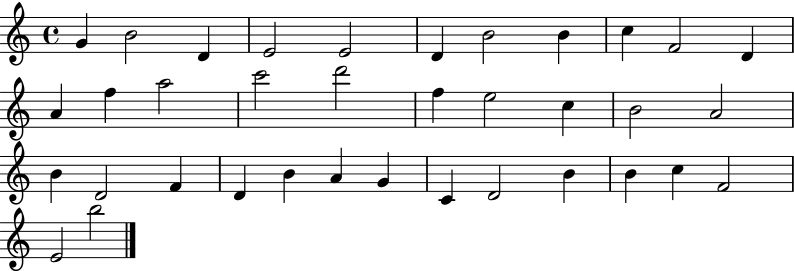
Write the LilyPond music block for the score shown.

{
  \clef treble
  \time 4/4
  \defaultTimeSignature
  \key c \major
  g'4 b'2 d'4 | e'2 e'2 | d'4 b'2 b'4 | c''4 f'2 d'4 | \break a'4 f''4 a''2 | c'''2 d'''2 | f''4 e''2 c''4 | b'2 a'2 | \break b'4 d'2 f'4 | d'4 b'4 a'4 g'4 | c'4 d'2 b'4 | b'4 c''4 f'2 | \break e'2 b''2 | \bar "|."
}